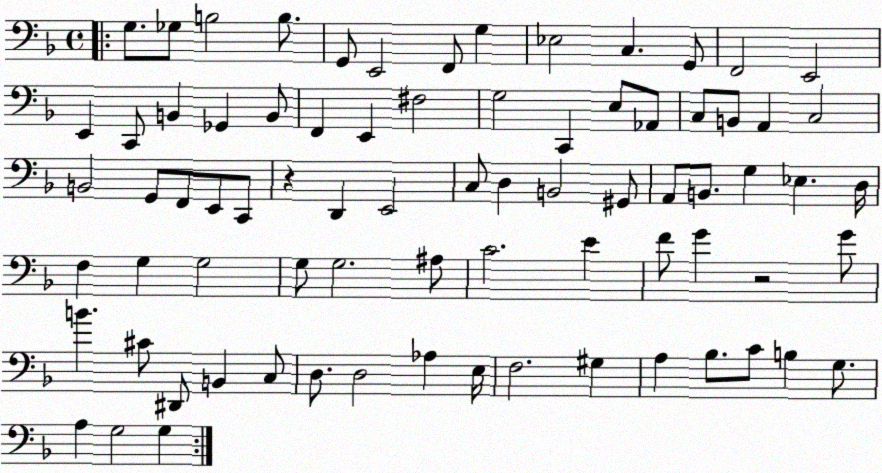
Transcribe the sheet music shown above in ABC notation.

X:1
T:
M:C
L:1/8
K:F clef=bass
|: G,3/2 _G, =B,4 =B,3/2 | G,, E,,4 F,, G,2 | _E,4 C,3 G,, | F,,4 E,,4 |
E,,2 C,, =B,,2 _G,,2 =B,, | F,,2 E,,2 ^F,4 | G,4 C,,2 E, _A,, | C, =B,, A,,2 C,4 |
=B,,4 G,, F,, E,, C,, | z2 D,,2 E,,4 | C, D,2 =B,,4 ^G,, | A,, =B,,3/2 G,2 _E,3 D,/2 |
F,2 G,2 G,4 | G, G,6 ^A, | C6 E2 | F G2 z4 G |
=B3 ^C ^D,, =B,,2 =C, | D,3/2 D,4 _A,2 E,/2 | F,6 ^G,2 | A,2 B,3/2 C =B,2 G,3/2 |
A,2 G,4 G,2 :|